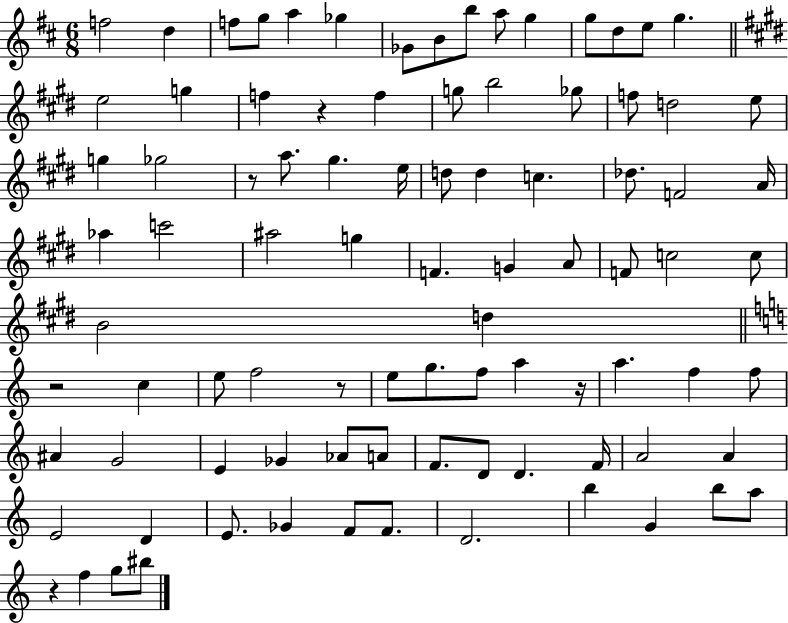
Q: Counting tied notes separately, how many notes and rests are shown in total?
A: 90